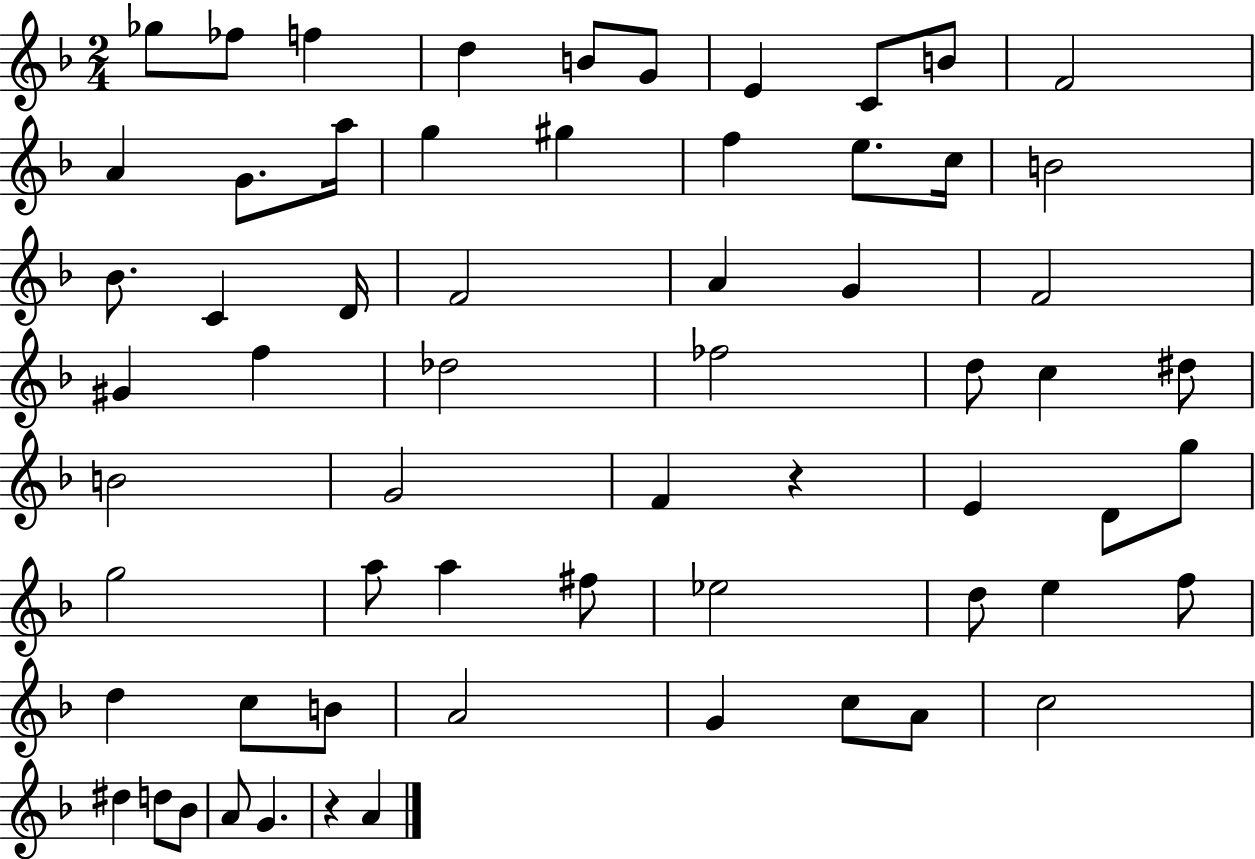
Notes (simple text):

Gb5/e Fb5/e F5/q D5/q B4/e G4/e E4/q C4/e B4/e F4/h A4/q G4/e. A5/s G5/q G#5/q F5/q E5/e. C5/s B4/h Bb4/e. C4/q D4/s F4/h A4/q G4/q F4/h G#4/q F5/q Db5/h Fb5/h D5/e C5/q D#5/e B4/h G4/h F4/q R/q E4/q D4/e G5/e G5/h A5/e A5/q F#5/e Eb5/h D5/e E5/q F5/e D5/q C5/e B4/e A4/h G4/q C5/e A4/e C5/h D#5/q D5/e Bb4/e A4/e G4/q. R/q A4/q